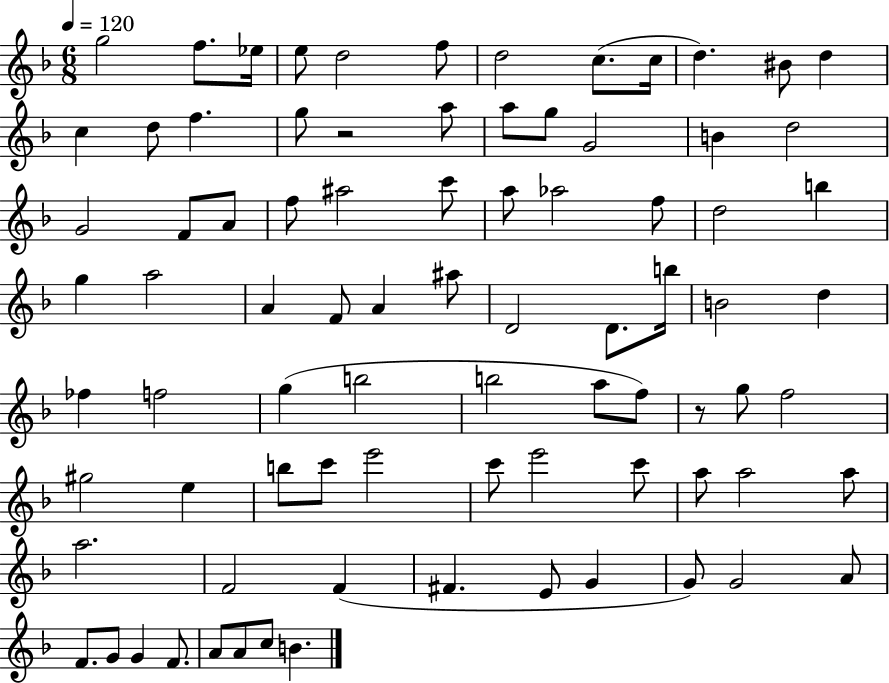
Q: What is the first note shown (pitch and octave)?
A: G5